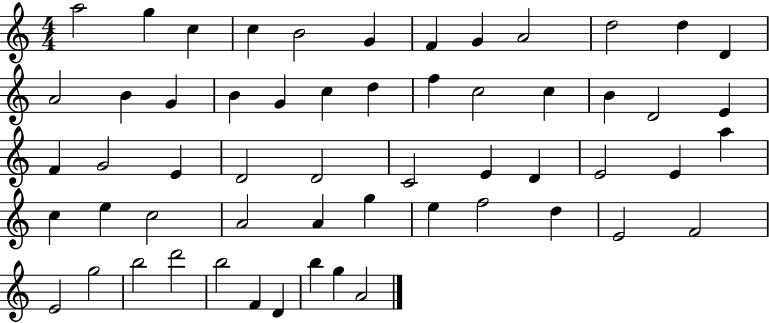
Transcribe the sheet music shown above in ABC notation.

X:1
T:
M:4/4
L:1/8
K:C
a4 g2 c2 | c2 B4 G2 | F2 G2 A4 | d4 d2 D2 |
A4 B2 G2 | B2 G2 c2 d2 | f2 c4 c2 | B2 D4 E2 |
F2 G4 E2 | D4 D4 | C4 E2 D2 | E4 E2 a2 |
c2 e2 c4 | A4 A2 g2 | e2 f4 d2 | E4 F4 |
E4 g4 | b4 d'4 | b4 F2 D2 | b2 g2 A4 |]